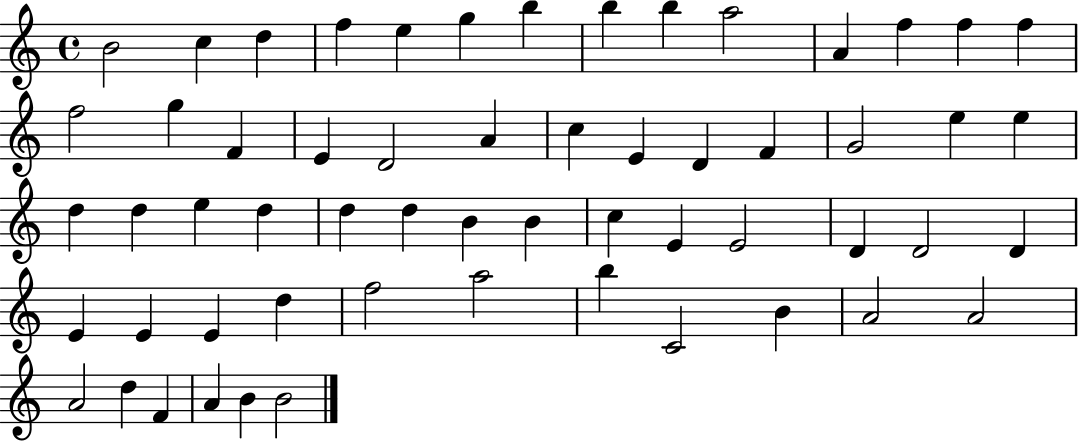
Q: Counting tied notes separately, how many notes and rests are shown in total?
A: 58